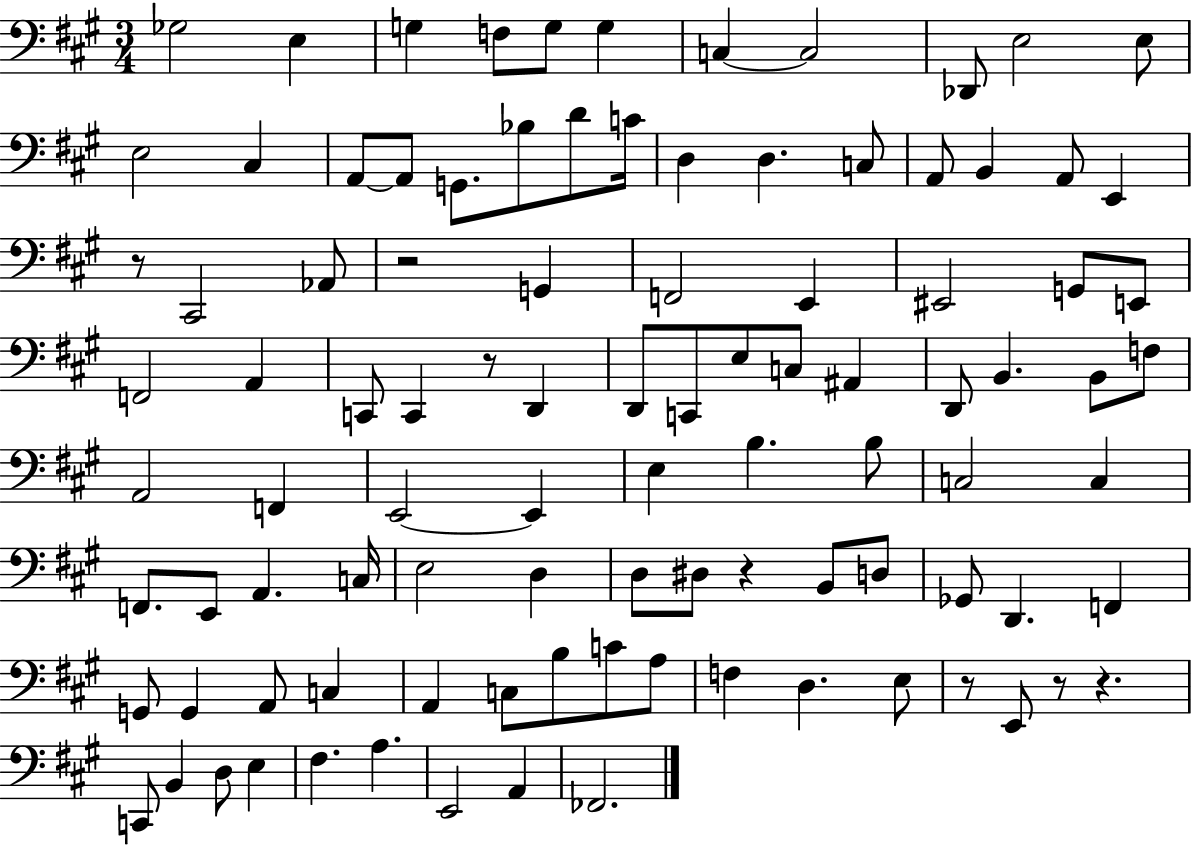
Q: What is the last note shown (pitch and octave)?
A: Fb2